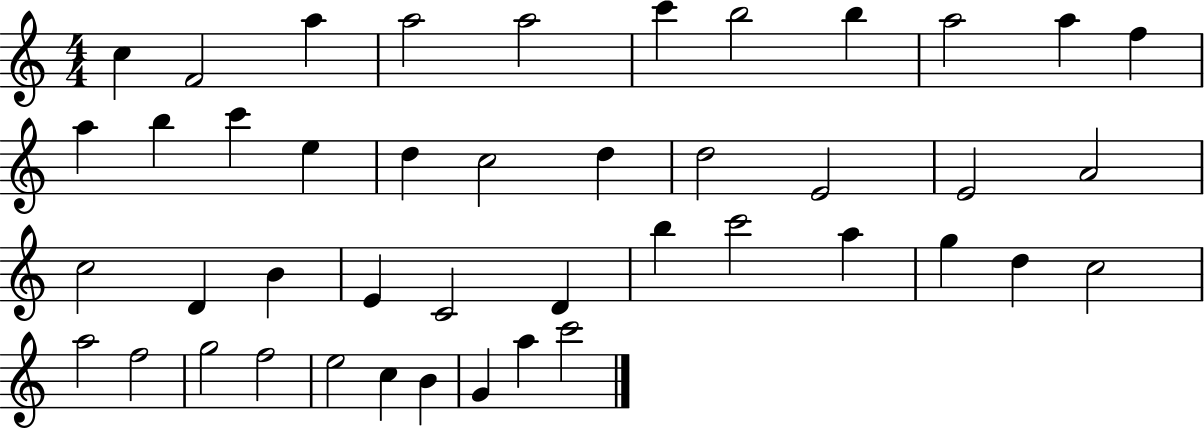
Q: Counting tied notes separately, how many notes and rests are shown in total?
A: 44